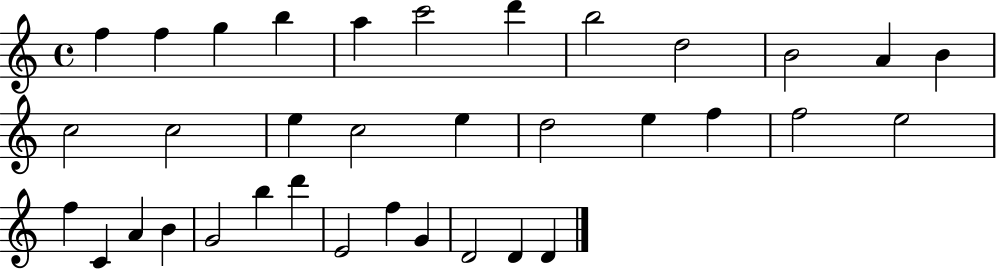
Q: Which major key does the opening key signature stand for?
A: C major